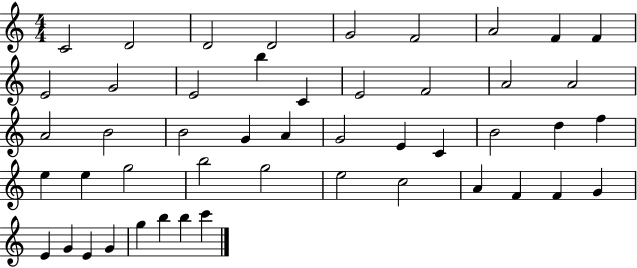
{
  \clef treble
  \numericTimeSignature
  \time 4/4
  \key c \major
  c'2 d'2 | d'2 d'2 | g'2 f'2 | a'2 f'4 f'4 | \break e'2 g'2 | e'2 b''4 c'4 | e'2 f'2 | a'2 a'2 | \break a'2 b'2 | b'2 g'4 a'4 | g'2 e'4 c'4 | b'2 d''4 f''4 | \break e''4 e''4 g''2 | b''2 g''2 | e''2 c''2 | a'4 f'4 f'4 g'4 | \break e'4 g'4 e'4 g'4 | g''4 b''4 b''4 c'''4 | \bar "|."
}